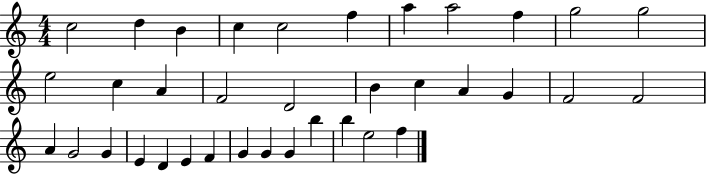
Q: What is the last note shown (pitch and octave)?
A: F5